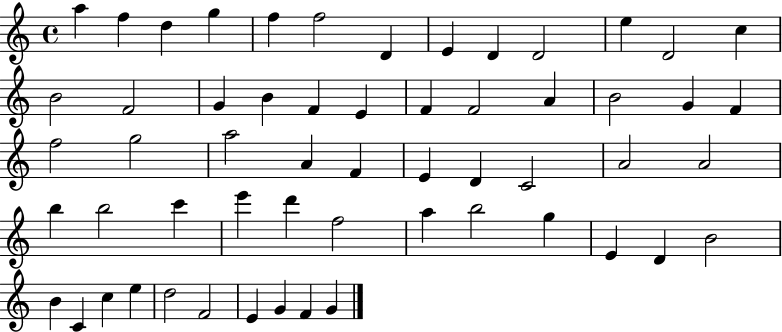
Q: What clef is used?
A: treble